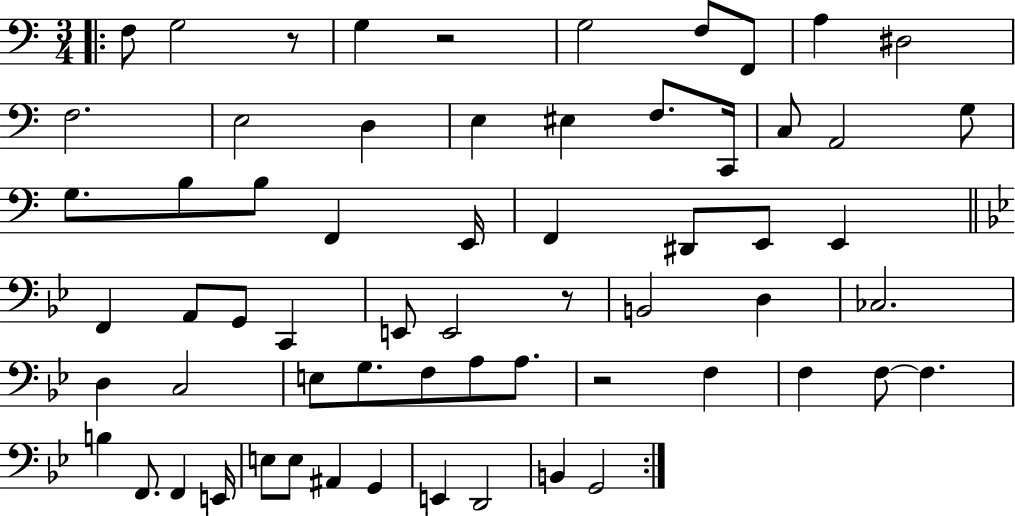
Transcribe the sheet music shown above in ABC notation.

X:1
T:
M:3/4
L:1/8
K:C clef=bass
|: F, G,4 z | G,2 z4 | G,4 F, F,, | A,2 ^D,4 |
F,6 | E,4 D,2 | E,2 ^E,2 F,3/2 C,,/2 | C, A,,4 G, |
G,3/2 B, B, F,,2 E,,/2 | F,,2 ^D,, E,, E,,2 ||
K:Bb clef=bass
F,,2 A,, G,, C,,2 | =E,, =E,,4 z | =B,,4 D,2 | _C,6 |
D,2 C,4 | =E, G,3/2 F, A, A,3/2 | z4 F,2 | F,2 F,- F,3 |
=B,2 F,,3/2 F,,2 =E,,/2 | =E, =E, ^A,,2 G,,2 | =E,,2 D,,4 | =B,,2 G,,4 :|